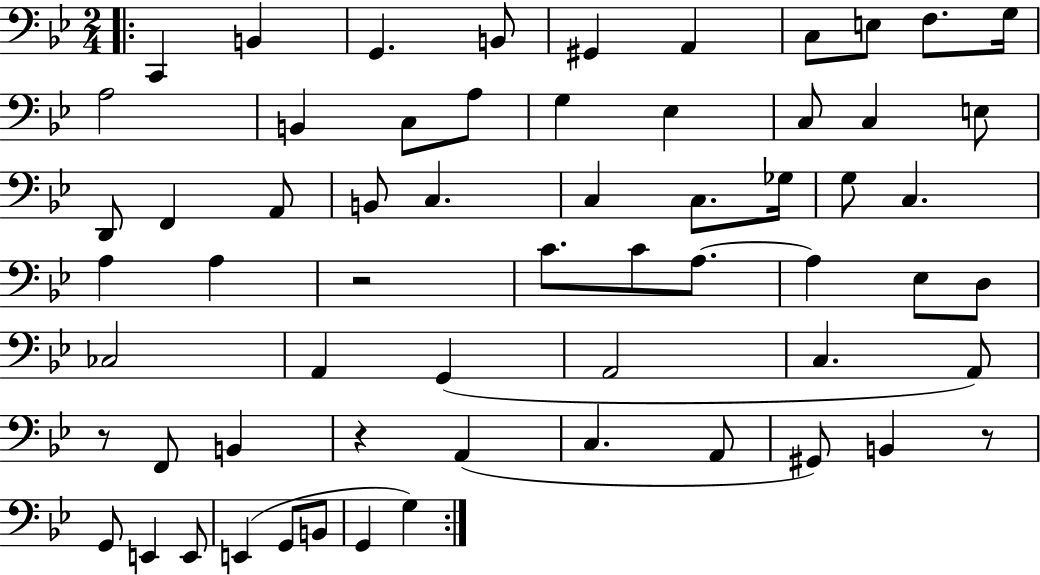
{
  \clef bass
  \numericTimeSignature
  \time 2/4
  \key bes \major
  \repeat volta 2 { \bar ".|:" c,4 b,4 | g,4. b,8 | gis,4 a,4 | c8 e8 f8. g16 | \break a2 | b,4 c8 a8 | g4 ees4 | c8 c4 e8 | \break d,8 f,4 a,8 | b,8 c4. | c4 c8. ges16 | g8 c4. | \break a4 a4 | r2 | c'8. c'8 a8.~ | a4 ees8 d8 | \break ces2 | a,4 g,4( | a,2 | c4. a,8) | \break r8 f,8 b,4 | r4 a,4( | c4. a,8 | gis,8) b,4 r8 | \break g,8 e,4 e,8 | e,4( g,8 b,8 | g,4 g4) | }
}